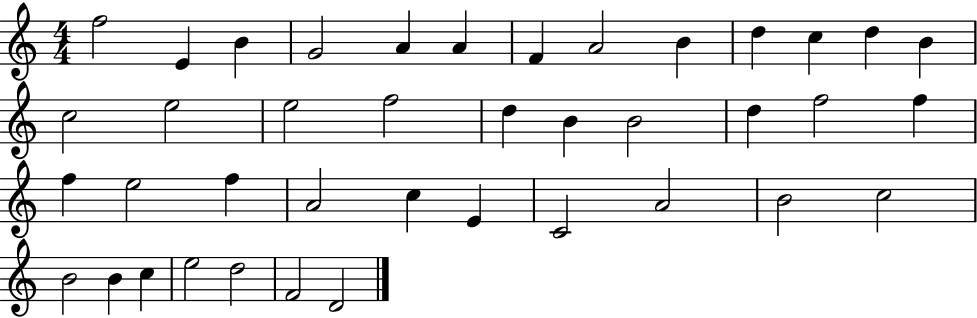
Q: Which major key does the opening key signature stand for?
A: C major